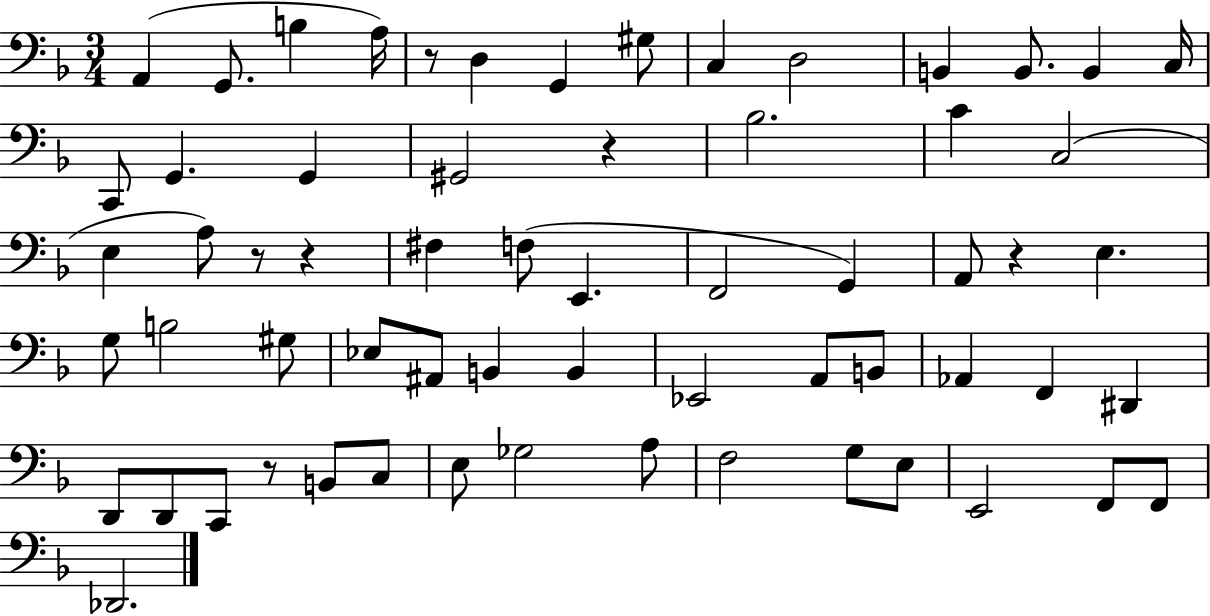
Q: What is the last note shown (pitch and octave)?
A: Db2